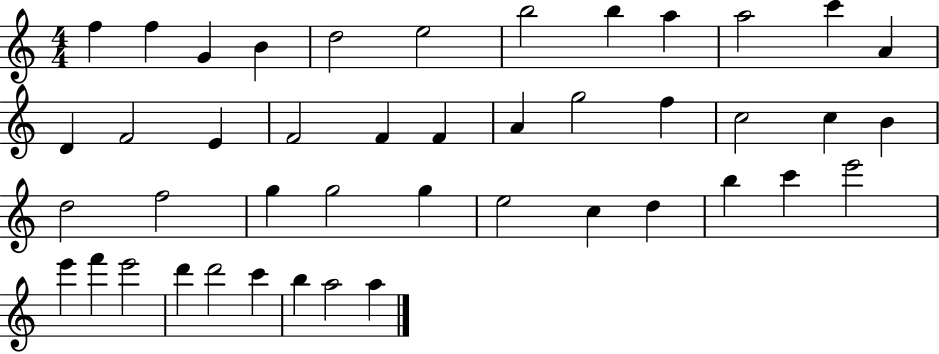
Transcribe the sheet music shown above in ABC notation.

X:1
T:
M:4/4
L:1/8
K:C
f2 f2 G2 B2 | d4 e4 | b4 b2 a2 | a4 c'2 A2 |
D2 F4 E2 | F4 F2 F2 | A2 g4 f2 | c4 c2 B2 |
d4 f4 | g2 g4 g2 | e4 c2 d2 | b2 c'2 e'4 |
e'2 f'2 e'4 | d'2 d'4 c'2 | b2 a4 a2 |]